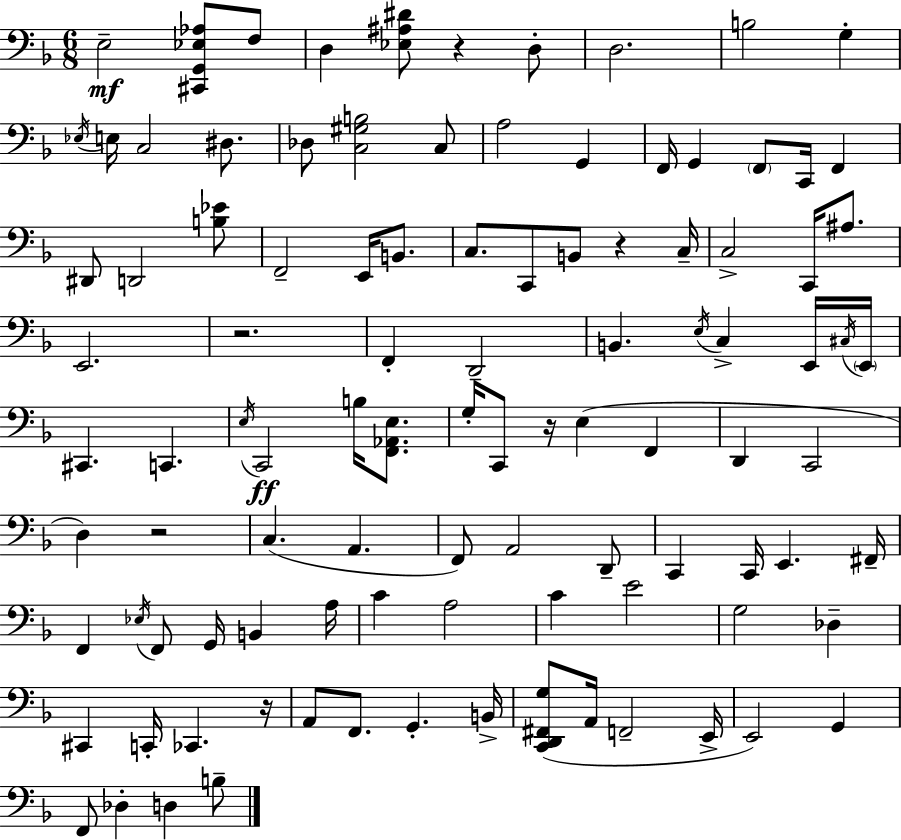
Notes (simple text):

E3/h [C#2,G2,Eb3,Ab3]/e F3/e D3/q [Eb3,A#3,D#4]/e R/q D3/e D3/h. B3/h G3/q {Eb3/s} E3/s C3/h D#3/e. Db3/e [C3,G#3,B3]/h C3/e A3/h G2/q F2/s G2/q F2/e C2/s F2/q D#2/e D2/h [B3,Eb4]/e F2/h E2/s B2/e. C3/e. C2/e B2/e R/q C3/s C3/h C2/s A#3/e. E2/h. R/h. F2/q D2/h B2/q. {E3/s} C3/q E2/s {C#3/s} E2/s C#2/q. C2/q. {E3/s} C2/h B3/s [F2,Ab2,E3]/e. G3/s C2/e R/s E3/q F2/q D2/q C2/h D3/q R/h C3/q. A2/q. F2/e A2/h D2/e C2/q C2/s E2/q. F#2/s F2/q {Eb3/s} F2/e G2/s B2/q A3/s C4/q A3/h C4/q E4/h G3/h Db3/q C#2/q C2/s Cb2/q. R/s A2/e F2/e. G2/q. B2/s [C2,D2,F#2,G3]/e A2/s F2/h E2/s E2/h G2/q F2/e Db3/q D3/q B3/e